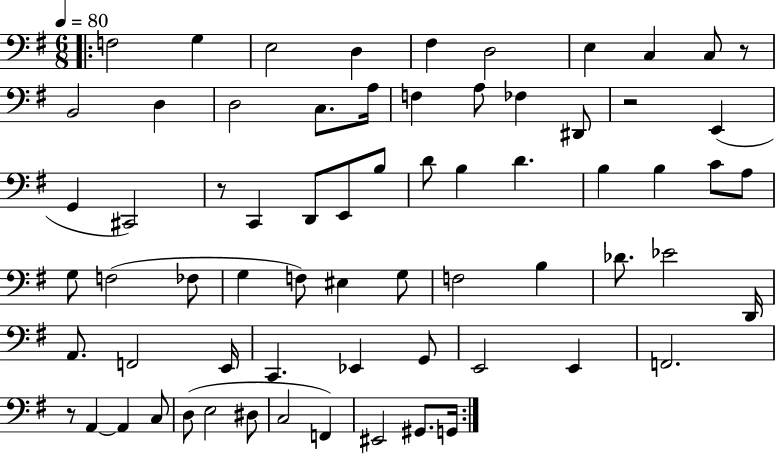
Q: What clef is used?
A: bass